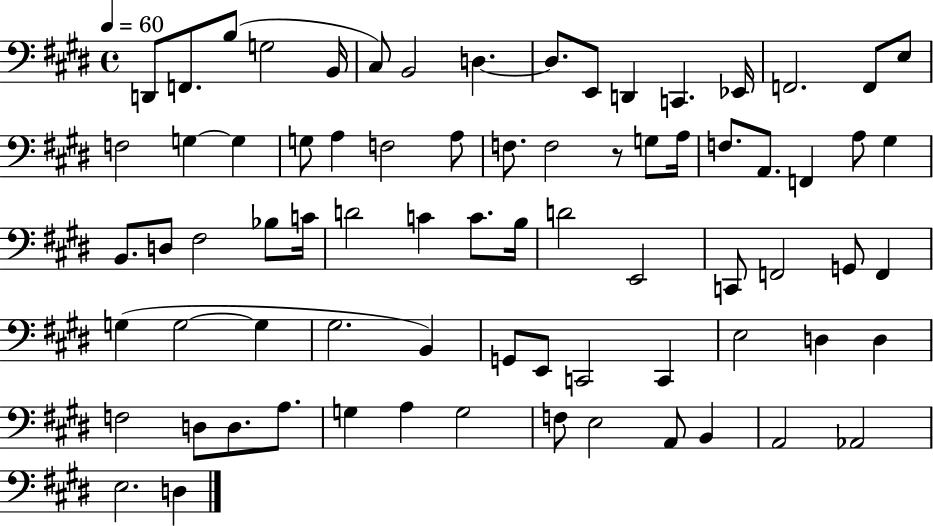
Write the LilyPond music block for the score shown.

{
  \clef bass
  \time 4/4
  \defaultTimeSignature
  \key e \major
  \tempo 4 = 60
  d,8 f,8. b8( g2 b,16 | cis8) b,2 d4.~ | d8. e,8 d,4 c,4. ees,16 | f,2. f,8 e8 | \break f2 g4~ g4 | g8 a4 f2 a8 | f8. f2 r8 g8 a16 | f8. a,8. f,4 a8 gis4 | \break b,8. d8 fis2 bes8 c'16 | d'2 c'4 c'8. b16 | d'2 e,2 | c,8 f,2 g,8 f,4 | \break g4( g2~ g4 | gis2. b,4) | g,8 e,8 c,2 c,4 | e2 d4 d4 | \break f2 d8 d8. a8. | g4 a4 g2 | f8 e2 a,8 b,4 | a,2 aes,2 | \break e2. d4 | \bar "|."
}